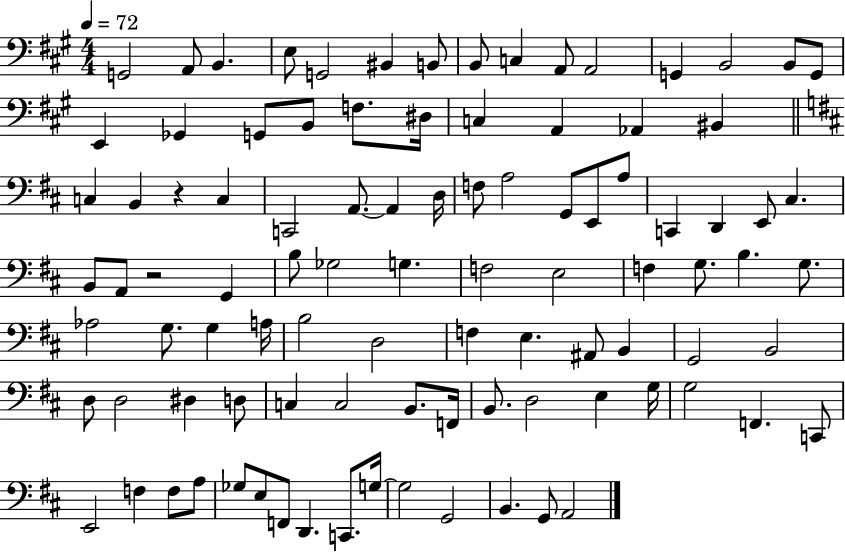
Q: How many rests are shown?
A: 2